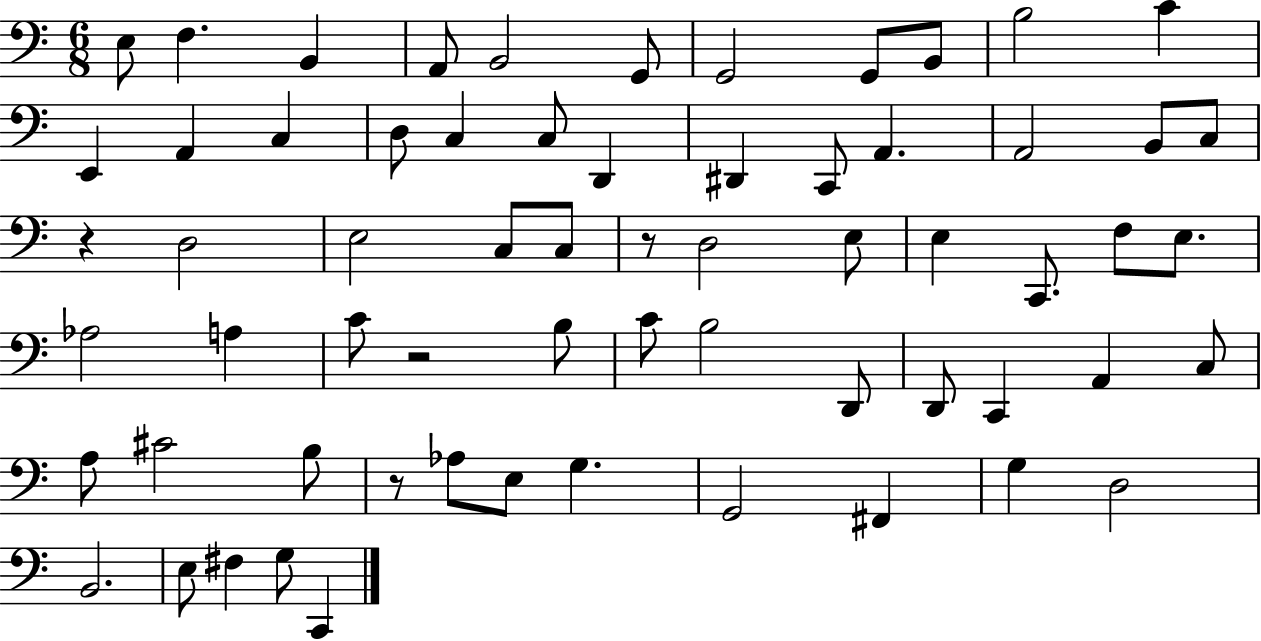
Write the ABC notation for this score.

X:1
T:
M:6/8
L:1/8
K:C clef=bass
E, F,3 B,,2 | A,, B,,4 G,, | G,,4 G,, B,, | B,4 C2 |
E,,2 A,,2 C,2 | D, C,2 C, D,,2 | ^D,,2 C,, A,,3 | A,,4 B,, C, |
z2 D,4 | E,4 C, C, | z D,4 E, | E,2 C,,3/2 F, E,3/2 |
_A,4 =A,2 | C z4 B, | C B,4 D,, | D,, C,,2 A,,2 C, |
A, ^C4 B, | z _A, E, G,3 | G,,4 ^F,,2 | G,2 D,4 |
B,,6 | E, ^F,2 G, C,,2 |]